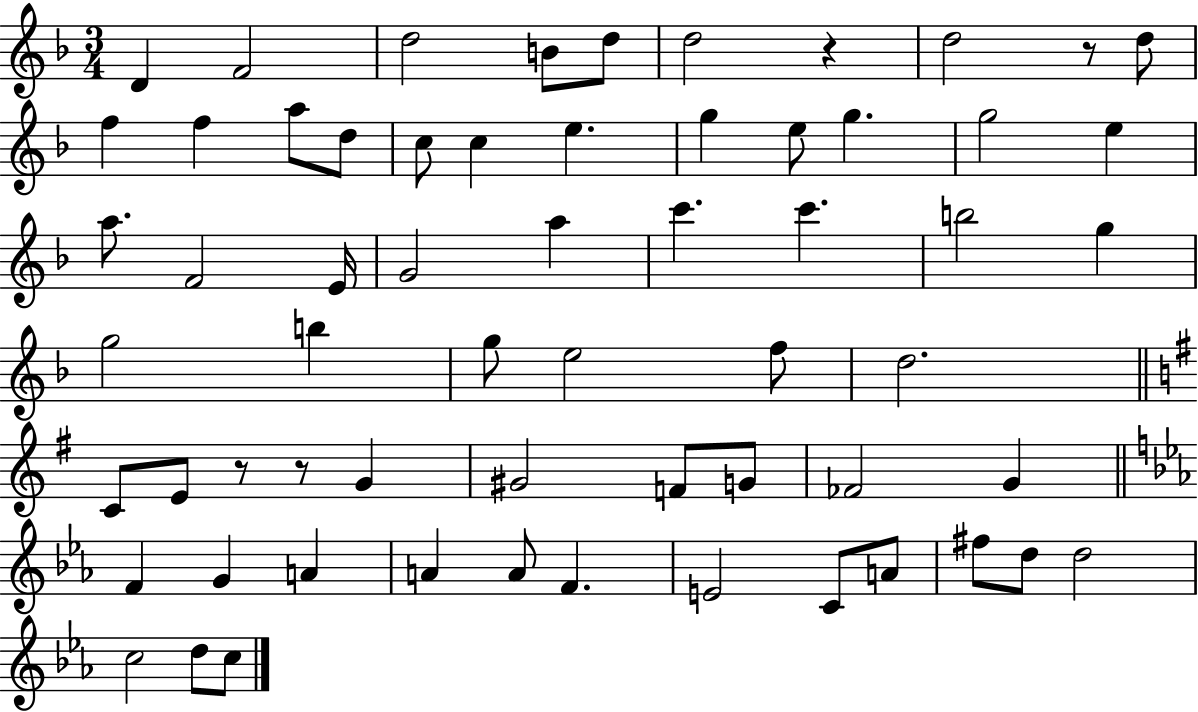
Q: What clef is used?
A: treble